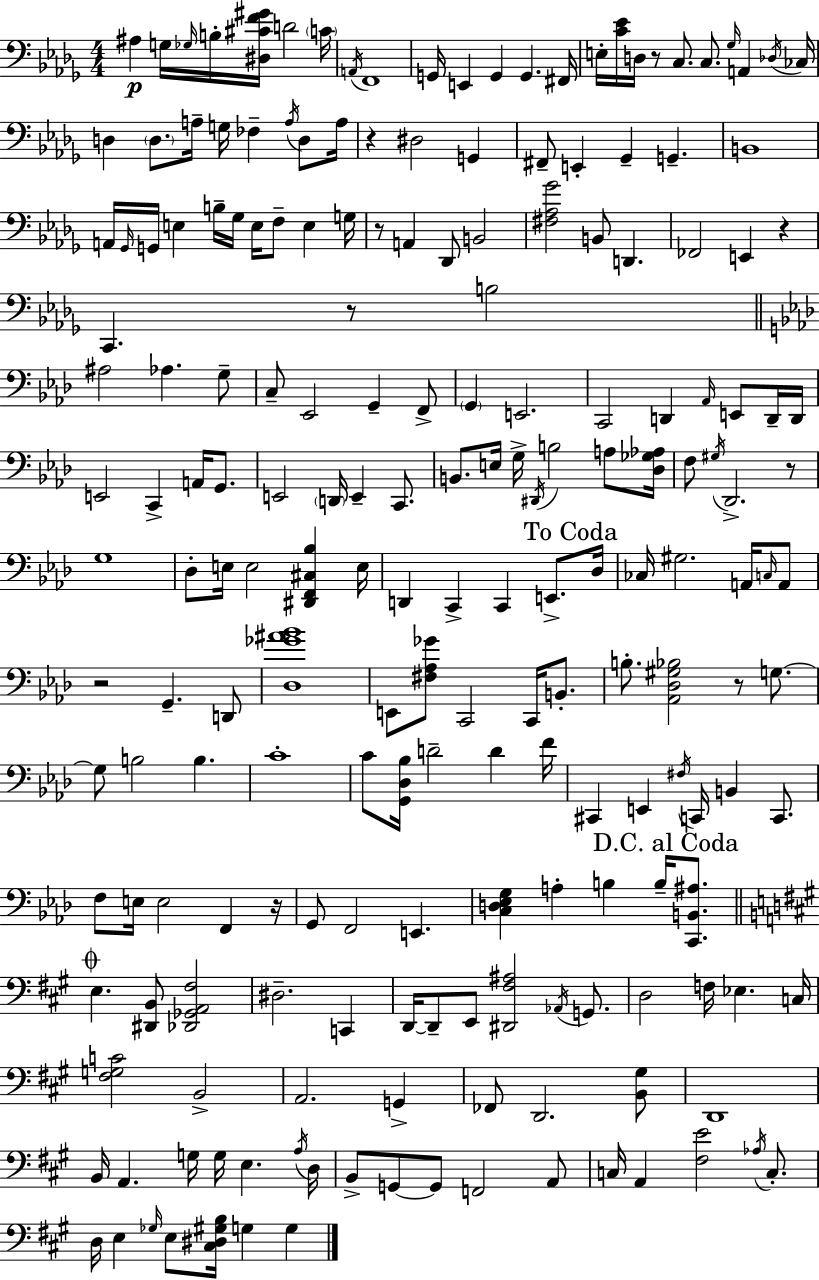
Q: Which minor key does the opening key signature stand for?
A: Bb minor